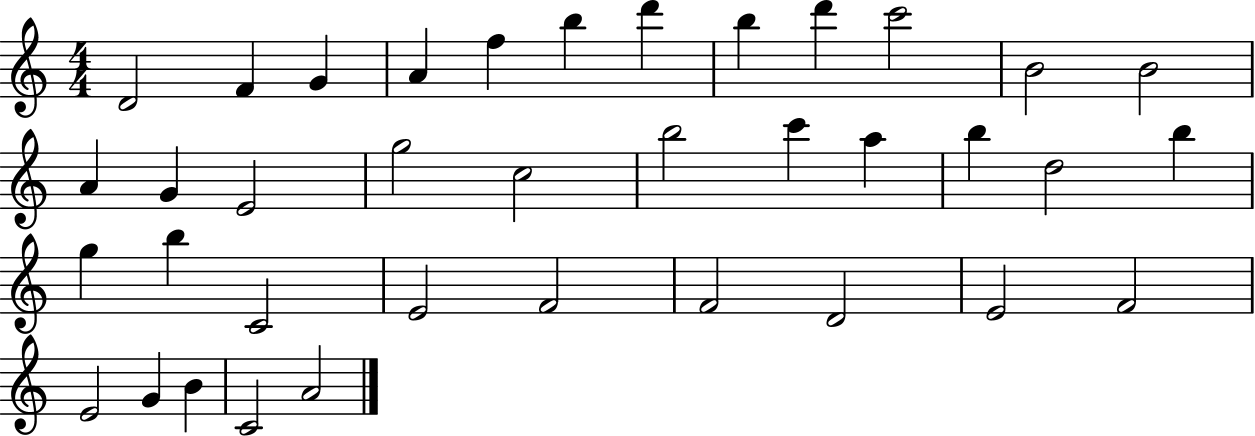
D4/h F4/q G4/q A4/q F5/q B5/q D6/q B5/q D6/q C6/h B4/h B4/h A4/q G4/q E4/h G5/h C5/h B5/h C6/q A5/q B5/q D5/h B5/q G5/q B5/q C4/h E4/h F4/h F4/h D4/h E4/h F4/h E4/h G4/q B4/q C4/h A4/h